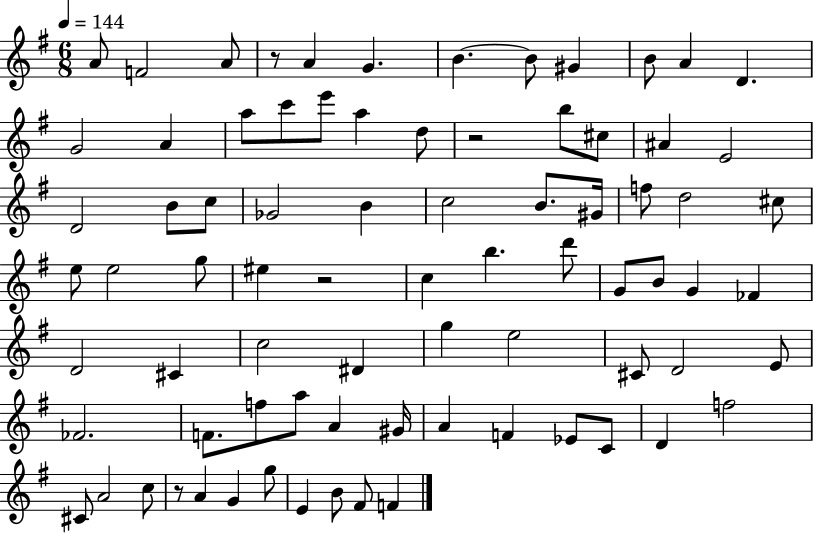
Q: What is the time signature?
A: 6/8